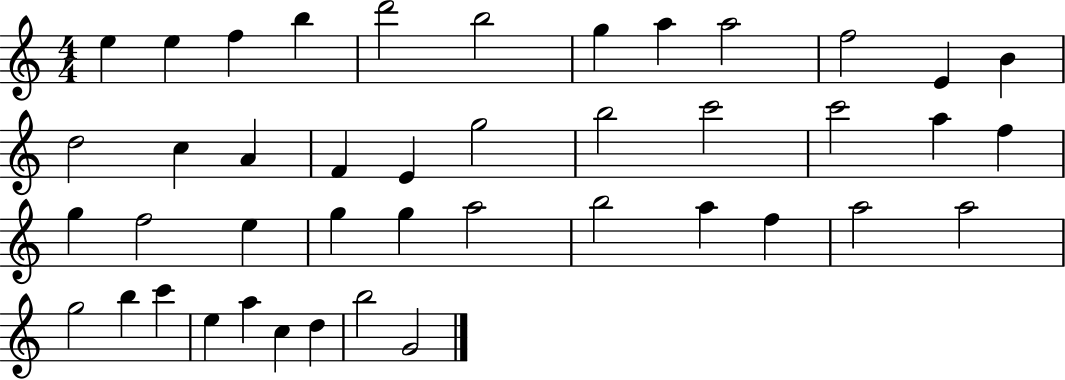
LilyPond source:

{
  \clef treble
  \numericTimeSignature
  \time 4/4
  \key c \major
  e''4 e''4 f''4 b''4 | d'''2 b''2 | g''4 a''4 a''2 | f''2 e'4 b'4 | \break d''2 c''4 a'4 | f'4 e'4 g''2 | b''2 c'''2 | c'''2 a''4 f''4 | \break g''4 f''2 e''4 | g''4 g''4 a''2 | b''2 a''4 f''4 | a''2 a''2 | \break g''2 b''4 c'''4 | e''4 a''4 c''4 d''4 | b''2 g'2 | \bar "|."
}